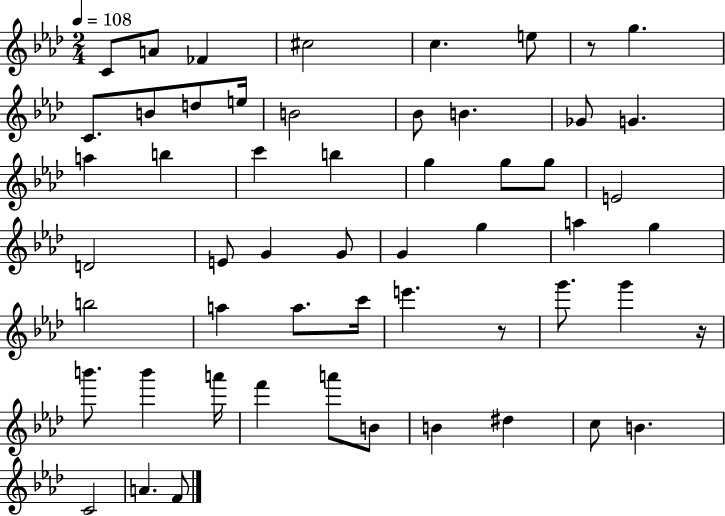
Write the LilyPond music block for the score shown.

{
  \clef treble
  \numericTimeSignature
  \time 2/4
  \key aes \major
  \tempo 4 = 108
  c'8 a'8 fes'4 | cis''2 | c''4. e''8 | r8 g''4. | \break c'8. b'8 d''8 e''16 | b'2 | bes'8 b'4. | ges'8 g'4. | \break a''4 b''4 | c'''4 b''4 | g''4 g''8 g''8 | e'2 | \break d'2 | e'8 g'4 g'8 | g'4 g''4 | a''4 g''4 | \break b''2 | a''4 a''8. c'''16 | e'''4. r8 | g'''8. g'''4 r16 | \break b'''8. b'''4 a'''16 | f'''4 a'''8 b'8 | b'4 dis''4 | c''8 b'4. | \break c'2 | a'4. f'8 | \bar "|."
}